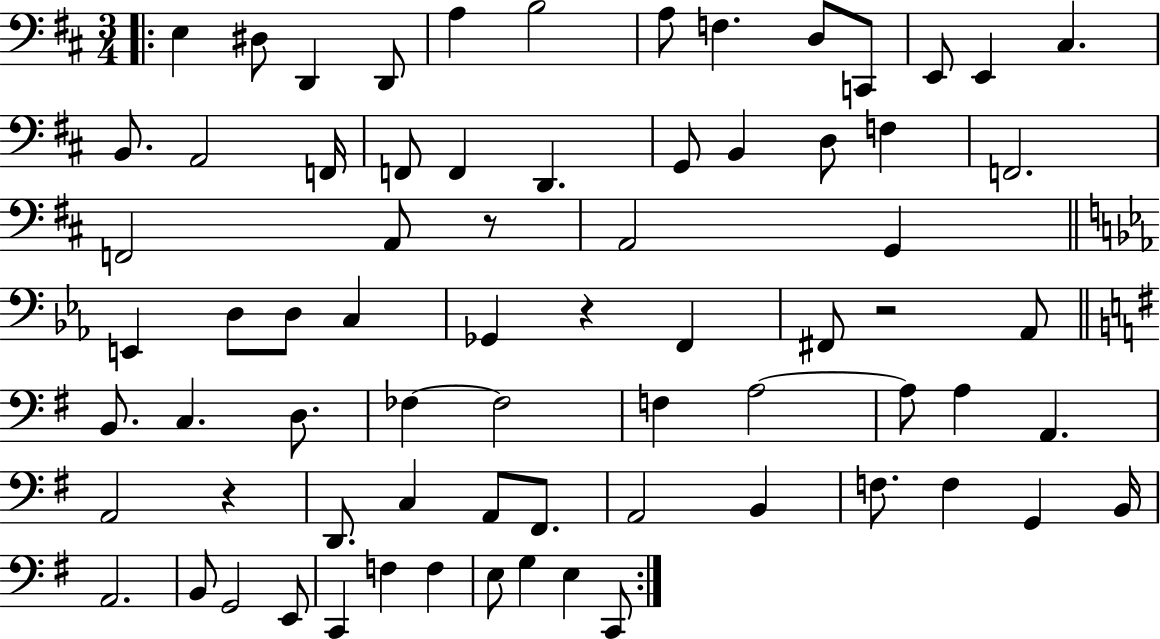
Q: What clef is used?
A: bass